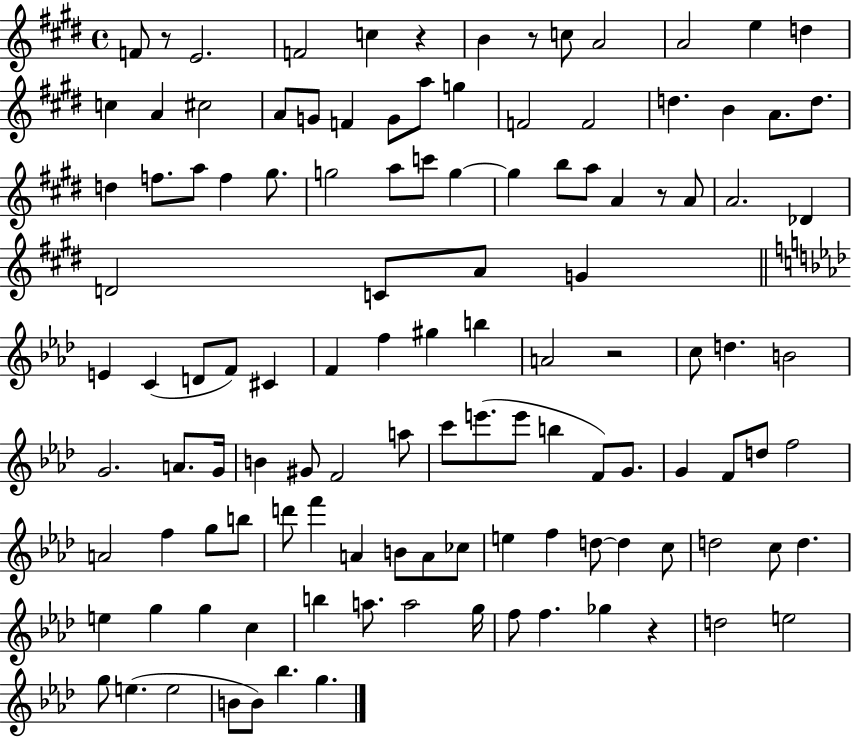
{
  \clef treble
  \time 4/4
  \defaultTimeSignature
  \key e \major
  f'8 r8 e'2. | f'2 c''4 r4 | b'4 r8 c''8 a'2 | a'2 e''4 d''4 | \break c''4 a'4 cis''2 | a'8 g'8 f'4 g'8 a''8 g''4 | f'2 f'2 | d''4. b'4 a'8. d''8. | \break d''4 f''8. a''8 f''4 gis''8. | g''2 a''8 c'''8 g''4~ | g''4 b''8 a''8 a'4 r8 a'8 | a'2. des'4 | \break d'2 c'8 a'8 g'4 | \bar "||" \break \key f \minor e'4 c'4( d'8 f'8) cis'4 | f'4 f''4 gis''4 b''4 | a'2 r2 | c''8 d''4. b'2 | \break g'2. a'8. g'16 | b'4 gis'8 f'2 a''8 | c'''8 e'''8.( e'''8 b''4 f'8) g'8. | g'4 f'8 d''8 f''2 | \break a'2 f''4 g''8 b''8 | d'''8 f'''4 a'4 b'8 a'8 ces''8 | e''4 f''4 d''8~ d''4 c''8 | d''2 c''8 d''4. | \break e''4 g''4 g''4 c''4 | b''4 a''8. a''2 g''16 | f''8 f''4. ges''4 r4 | d''2 e''2 | \break g''8 e''4.( e''2 | b'8 b'8) bes''4. g''4. | \bar "|."
}